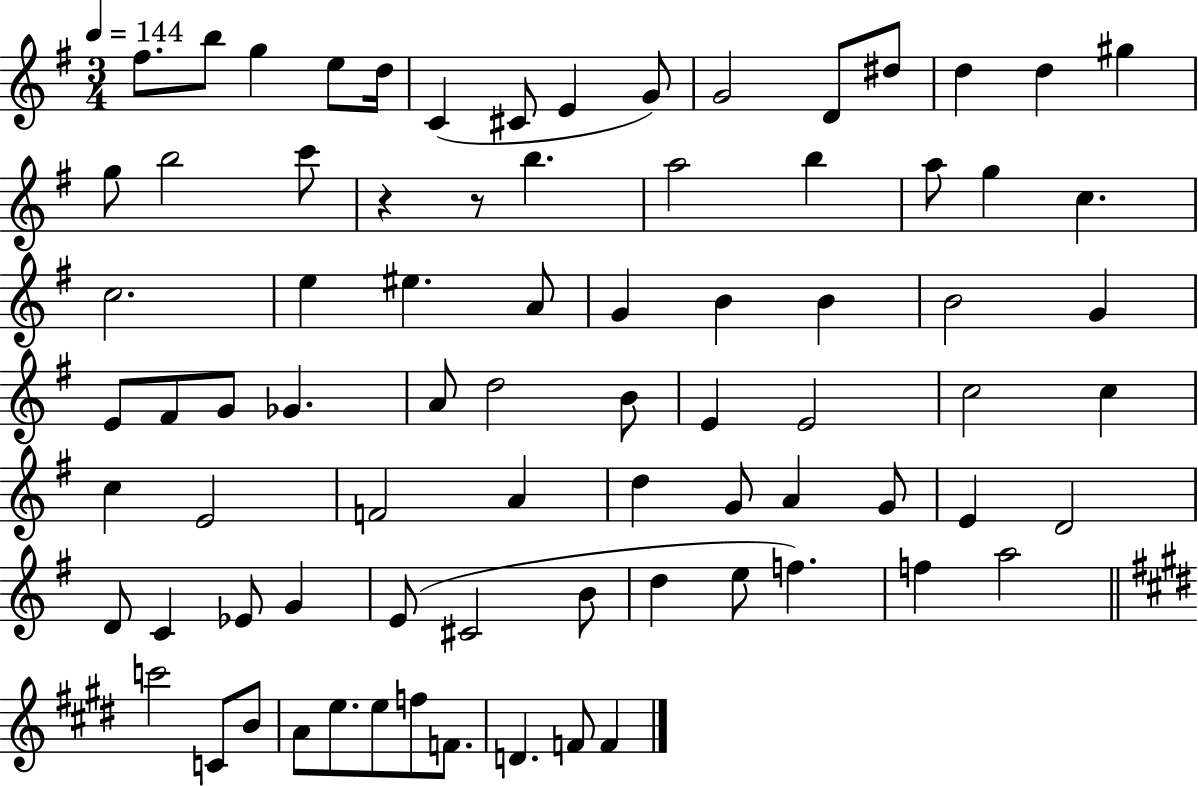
{
  \clef treble
  \numericTimeSignature
  \time 3/4
  \key g \major
  \tempo 4 = 144
  fis''8. b''8 g''4 e''8 d''16 | c'4( cis'8 e'4 g'8) | g'2 d'8 dis''8 | d''4 d''4 gis''4 | \break g''8 b''2 c'''8 | r4 r8 b''4. | a''2 b''4 | a''8 g''4 c''4. | \break c''2. | e''4 eis''4. a'8 | g'4 b'4 b'4 | b'2 g'4 | \break e'8 fis'8 g'8 ges'4. | a'8 d''2 b'8 | e'4 e'2 | c''2 c''4 | \break c''4 e'2 | f'2 a'4 | d''4 g'8 a'4 g'8 | e'4 d'2 | \break d'8 c'4 ees'8 g'4 | e'8( cis'2 b'8 | d''4 e''8 f''4.) | f''4 a''2 | \break \bar "||" \break \key e \major c'''2 c'8 b'8 | a'8 e''8. e''8 f''8 f'8. | d'4. f'8 f'4 | \bar "|."
}